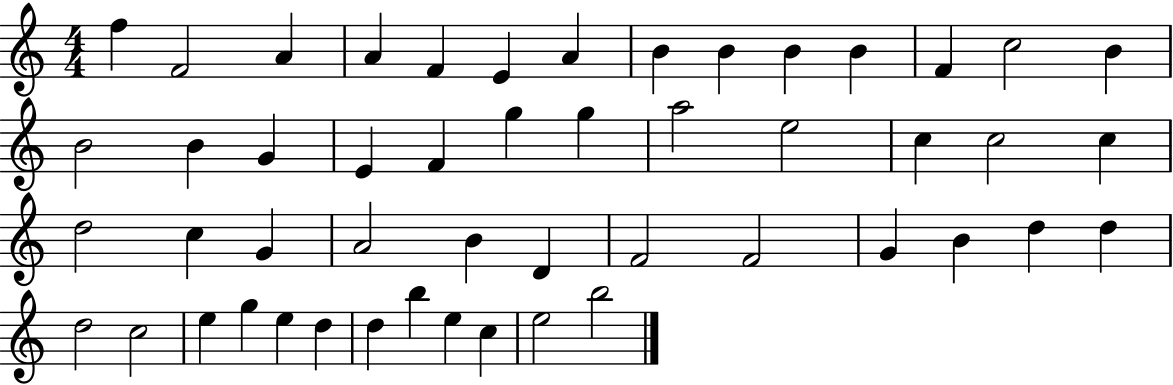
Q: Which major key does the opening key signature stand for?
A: C major